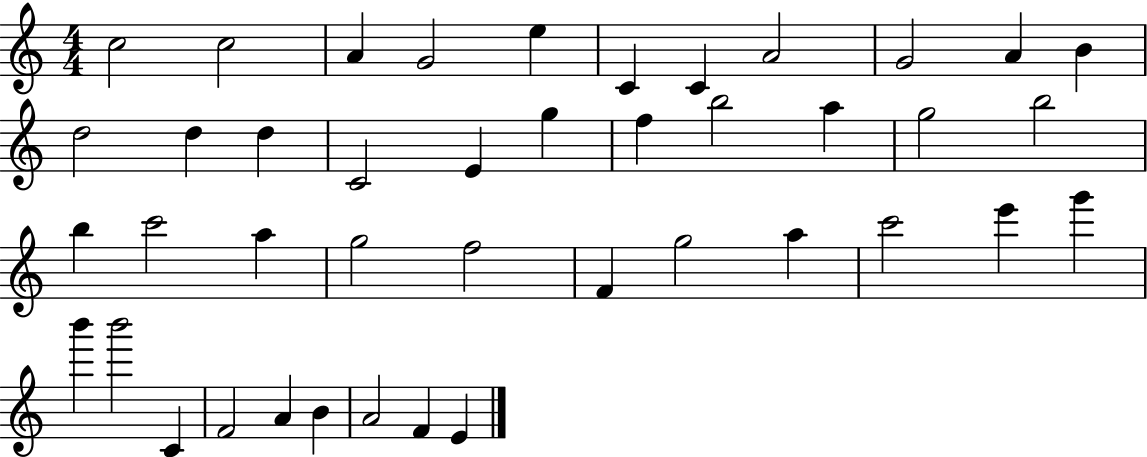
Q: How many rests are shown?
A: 0